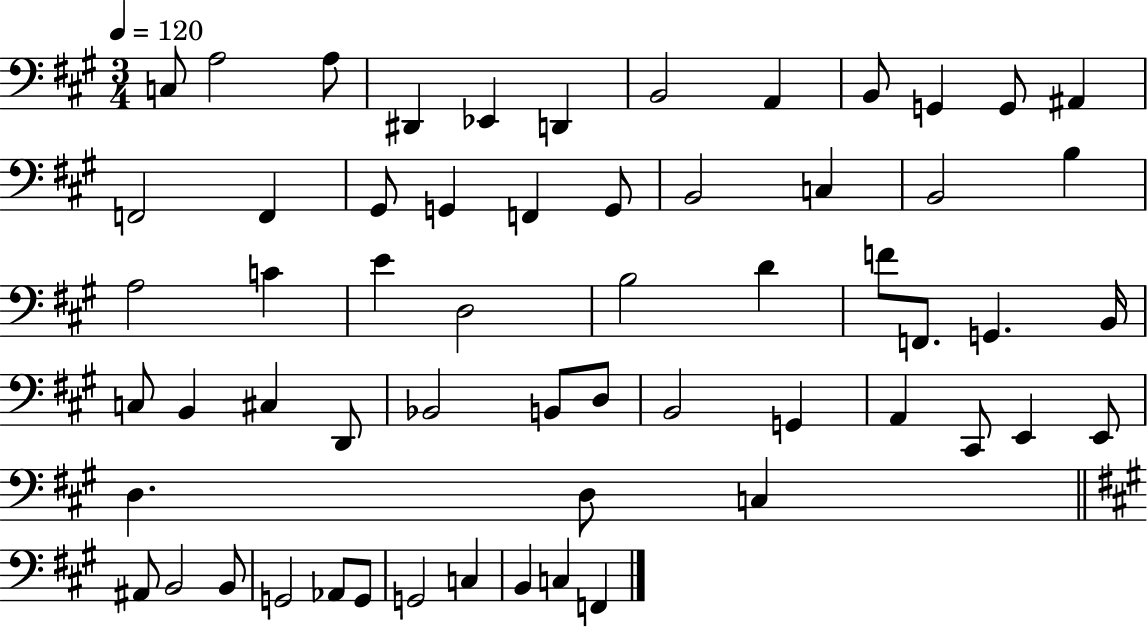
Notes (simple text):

C3/e A3/h A3/e D#2/q Eb2/q D2/q B2/h A2/q B2/e G2/q G2/e A#2/q F2/h F2/q G#2/e G2/q F2/q G2/e B2/h C3/q B2/h B3/q A3/h C4/q E4/q D3/h B3/h D4/q F4/e F2/e. G2/q. B2/s C3/e B2/q C#3/q D2/e Bb2/h B2/e D3/e B2/h G2/q A2/q C#2/e E2/q E2/e D3/q. D3/e C3/q A#2/e B2/h B2/e G2/h Ab2/e G2/e G2/h C3/q B2/q C3/q F2/q